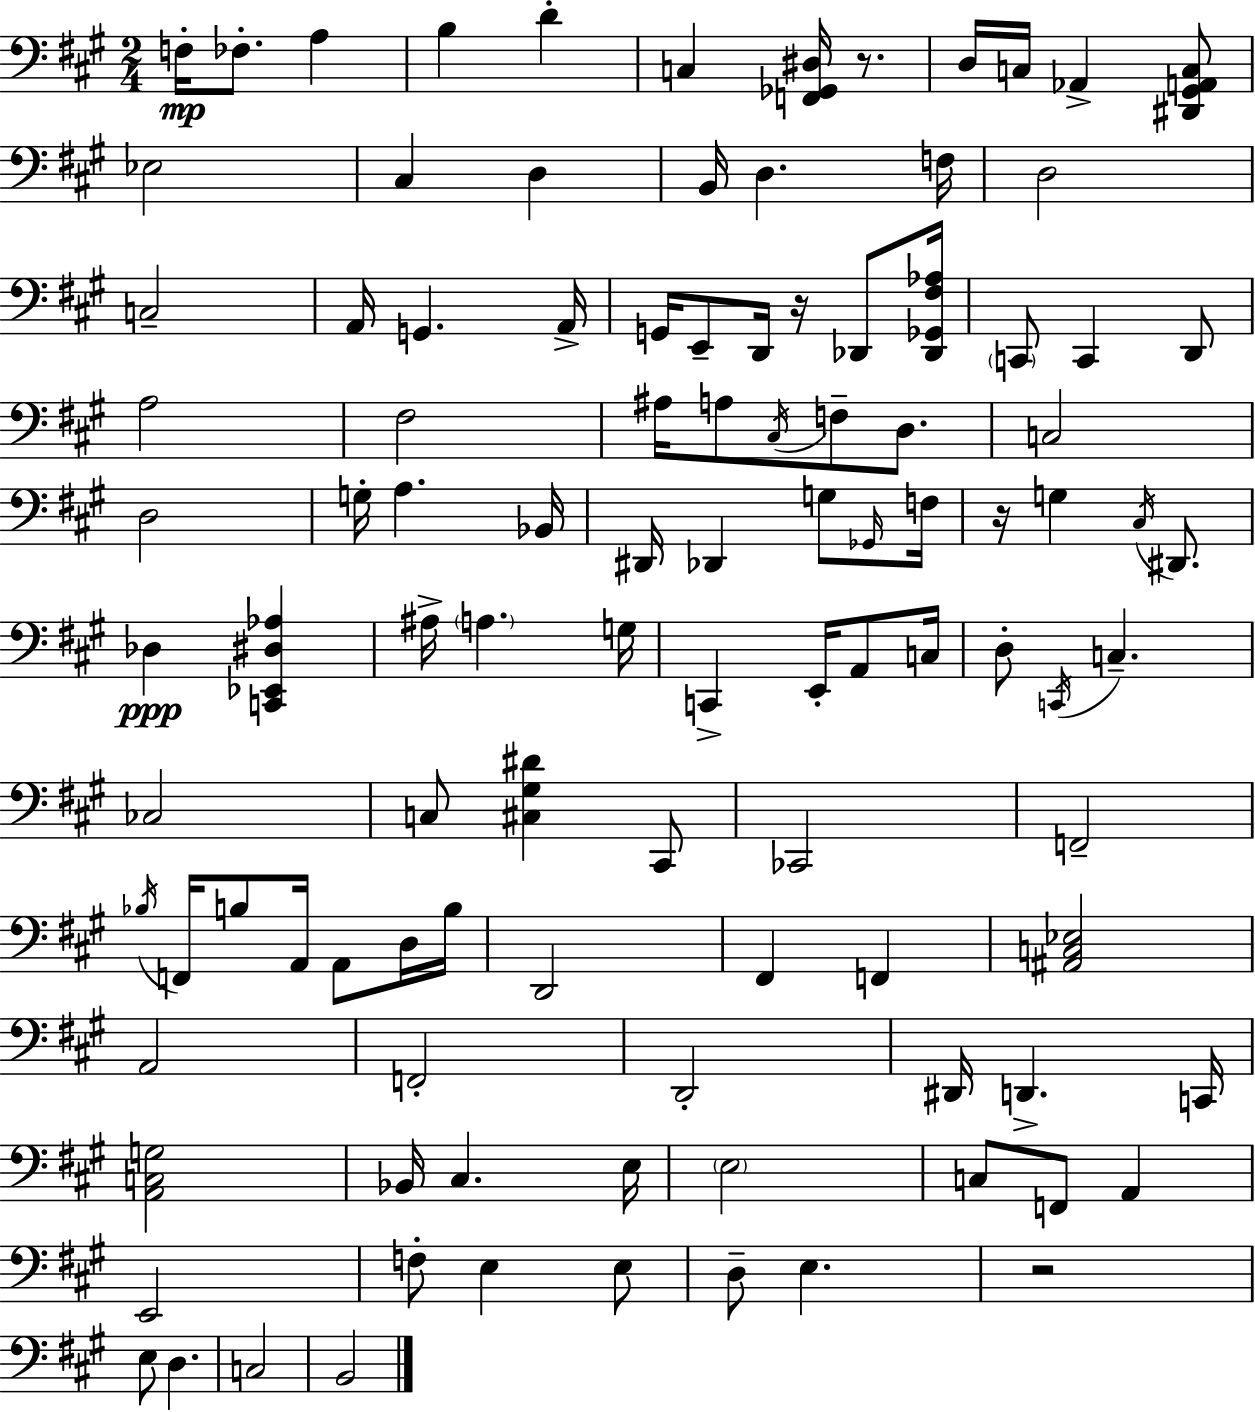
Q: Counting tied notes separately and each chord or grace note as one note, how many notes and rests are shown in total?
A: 107